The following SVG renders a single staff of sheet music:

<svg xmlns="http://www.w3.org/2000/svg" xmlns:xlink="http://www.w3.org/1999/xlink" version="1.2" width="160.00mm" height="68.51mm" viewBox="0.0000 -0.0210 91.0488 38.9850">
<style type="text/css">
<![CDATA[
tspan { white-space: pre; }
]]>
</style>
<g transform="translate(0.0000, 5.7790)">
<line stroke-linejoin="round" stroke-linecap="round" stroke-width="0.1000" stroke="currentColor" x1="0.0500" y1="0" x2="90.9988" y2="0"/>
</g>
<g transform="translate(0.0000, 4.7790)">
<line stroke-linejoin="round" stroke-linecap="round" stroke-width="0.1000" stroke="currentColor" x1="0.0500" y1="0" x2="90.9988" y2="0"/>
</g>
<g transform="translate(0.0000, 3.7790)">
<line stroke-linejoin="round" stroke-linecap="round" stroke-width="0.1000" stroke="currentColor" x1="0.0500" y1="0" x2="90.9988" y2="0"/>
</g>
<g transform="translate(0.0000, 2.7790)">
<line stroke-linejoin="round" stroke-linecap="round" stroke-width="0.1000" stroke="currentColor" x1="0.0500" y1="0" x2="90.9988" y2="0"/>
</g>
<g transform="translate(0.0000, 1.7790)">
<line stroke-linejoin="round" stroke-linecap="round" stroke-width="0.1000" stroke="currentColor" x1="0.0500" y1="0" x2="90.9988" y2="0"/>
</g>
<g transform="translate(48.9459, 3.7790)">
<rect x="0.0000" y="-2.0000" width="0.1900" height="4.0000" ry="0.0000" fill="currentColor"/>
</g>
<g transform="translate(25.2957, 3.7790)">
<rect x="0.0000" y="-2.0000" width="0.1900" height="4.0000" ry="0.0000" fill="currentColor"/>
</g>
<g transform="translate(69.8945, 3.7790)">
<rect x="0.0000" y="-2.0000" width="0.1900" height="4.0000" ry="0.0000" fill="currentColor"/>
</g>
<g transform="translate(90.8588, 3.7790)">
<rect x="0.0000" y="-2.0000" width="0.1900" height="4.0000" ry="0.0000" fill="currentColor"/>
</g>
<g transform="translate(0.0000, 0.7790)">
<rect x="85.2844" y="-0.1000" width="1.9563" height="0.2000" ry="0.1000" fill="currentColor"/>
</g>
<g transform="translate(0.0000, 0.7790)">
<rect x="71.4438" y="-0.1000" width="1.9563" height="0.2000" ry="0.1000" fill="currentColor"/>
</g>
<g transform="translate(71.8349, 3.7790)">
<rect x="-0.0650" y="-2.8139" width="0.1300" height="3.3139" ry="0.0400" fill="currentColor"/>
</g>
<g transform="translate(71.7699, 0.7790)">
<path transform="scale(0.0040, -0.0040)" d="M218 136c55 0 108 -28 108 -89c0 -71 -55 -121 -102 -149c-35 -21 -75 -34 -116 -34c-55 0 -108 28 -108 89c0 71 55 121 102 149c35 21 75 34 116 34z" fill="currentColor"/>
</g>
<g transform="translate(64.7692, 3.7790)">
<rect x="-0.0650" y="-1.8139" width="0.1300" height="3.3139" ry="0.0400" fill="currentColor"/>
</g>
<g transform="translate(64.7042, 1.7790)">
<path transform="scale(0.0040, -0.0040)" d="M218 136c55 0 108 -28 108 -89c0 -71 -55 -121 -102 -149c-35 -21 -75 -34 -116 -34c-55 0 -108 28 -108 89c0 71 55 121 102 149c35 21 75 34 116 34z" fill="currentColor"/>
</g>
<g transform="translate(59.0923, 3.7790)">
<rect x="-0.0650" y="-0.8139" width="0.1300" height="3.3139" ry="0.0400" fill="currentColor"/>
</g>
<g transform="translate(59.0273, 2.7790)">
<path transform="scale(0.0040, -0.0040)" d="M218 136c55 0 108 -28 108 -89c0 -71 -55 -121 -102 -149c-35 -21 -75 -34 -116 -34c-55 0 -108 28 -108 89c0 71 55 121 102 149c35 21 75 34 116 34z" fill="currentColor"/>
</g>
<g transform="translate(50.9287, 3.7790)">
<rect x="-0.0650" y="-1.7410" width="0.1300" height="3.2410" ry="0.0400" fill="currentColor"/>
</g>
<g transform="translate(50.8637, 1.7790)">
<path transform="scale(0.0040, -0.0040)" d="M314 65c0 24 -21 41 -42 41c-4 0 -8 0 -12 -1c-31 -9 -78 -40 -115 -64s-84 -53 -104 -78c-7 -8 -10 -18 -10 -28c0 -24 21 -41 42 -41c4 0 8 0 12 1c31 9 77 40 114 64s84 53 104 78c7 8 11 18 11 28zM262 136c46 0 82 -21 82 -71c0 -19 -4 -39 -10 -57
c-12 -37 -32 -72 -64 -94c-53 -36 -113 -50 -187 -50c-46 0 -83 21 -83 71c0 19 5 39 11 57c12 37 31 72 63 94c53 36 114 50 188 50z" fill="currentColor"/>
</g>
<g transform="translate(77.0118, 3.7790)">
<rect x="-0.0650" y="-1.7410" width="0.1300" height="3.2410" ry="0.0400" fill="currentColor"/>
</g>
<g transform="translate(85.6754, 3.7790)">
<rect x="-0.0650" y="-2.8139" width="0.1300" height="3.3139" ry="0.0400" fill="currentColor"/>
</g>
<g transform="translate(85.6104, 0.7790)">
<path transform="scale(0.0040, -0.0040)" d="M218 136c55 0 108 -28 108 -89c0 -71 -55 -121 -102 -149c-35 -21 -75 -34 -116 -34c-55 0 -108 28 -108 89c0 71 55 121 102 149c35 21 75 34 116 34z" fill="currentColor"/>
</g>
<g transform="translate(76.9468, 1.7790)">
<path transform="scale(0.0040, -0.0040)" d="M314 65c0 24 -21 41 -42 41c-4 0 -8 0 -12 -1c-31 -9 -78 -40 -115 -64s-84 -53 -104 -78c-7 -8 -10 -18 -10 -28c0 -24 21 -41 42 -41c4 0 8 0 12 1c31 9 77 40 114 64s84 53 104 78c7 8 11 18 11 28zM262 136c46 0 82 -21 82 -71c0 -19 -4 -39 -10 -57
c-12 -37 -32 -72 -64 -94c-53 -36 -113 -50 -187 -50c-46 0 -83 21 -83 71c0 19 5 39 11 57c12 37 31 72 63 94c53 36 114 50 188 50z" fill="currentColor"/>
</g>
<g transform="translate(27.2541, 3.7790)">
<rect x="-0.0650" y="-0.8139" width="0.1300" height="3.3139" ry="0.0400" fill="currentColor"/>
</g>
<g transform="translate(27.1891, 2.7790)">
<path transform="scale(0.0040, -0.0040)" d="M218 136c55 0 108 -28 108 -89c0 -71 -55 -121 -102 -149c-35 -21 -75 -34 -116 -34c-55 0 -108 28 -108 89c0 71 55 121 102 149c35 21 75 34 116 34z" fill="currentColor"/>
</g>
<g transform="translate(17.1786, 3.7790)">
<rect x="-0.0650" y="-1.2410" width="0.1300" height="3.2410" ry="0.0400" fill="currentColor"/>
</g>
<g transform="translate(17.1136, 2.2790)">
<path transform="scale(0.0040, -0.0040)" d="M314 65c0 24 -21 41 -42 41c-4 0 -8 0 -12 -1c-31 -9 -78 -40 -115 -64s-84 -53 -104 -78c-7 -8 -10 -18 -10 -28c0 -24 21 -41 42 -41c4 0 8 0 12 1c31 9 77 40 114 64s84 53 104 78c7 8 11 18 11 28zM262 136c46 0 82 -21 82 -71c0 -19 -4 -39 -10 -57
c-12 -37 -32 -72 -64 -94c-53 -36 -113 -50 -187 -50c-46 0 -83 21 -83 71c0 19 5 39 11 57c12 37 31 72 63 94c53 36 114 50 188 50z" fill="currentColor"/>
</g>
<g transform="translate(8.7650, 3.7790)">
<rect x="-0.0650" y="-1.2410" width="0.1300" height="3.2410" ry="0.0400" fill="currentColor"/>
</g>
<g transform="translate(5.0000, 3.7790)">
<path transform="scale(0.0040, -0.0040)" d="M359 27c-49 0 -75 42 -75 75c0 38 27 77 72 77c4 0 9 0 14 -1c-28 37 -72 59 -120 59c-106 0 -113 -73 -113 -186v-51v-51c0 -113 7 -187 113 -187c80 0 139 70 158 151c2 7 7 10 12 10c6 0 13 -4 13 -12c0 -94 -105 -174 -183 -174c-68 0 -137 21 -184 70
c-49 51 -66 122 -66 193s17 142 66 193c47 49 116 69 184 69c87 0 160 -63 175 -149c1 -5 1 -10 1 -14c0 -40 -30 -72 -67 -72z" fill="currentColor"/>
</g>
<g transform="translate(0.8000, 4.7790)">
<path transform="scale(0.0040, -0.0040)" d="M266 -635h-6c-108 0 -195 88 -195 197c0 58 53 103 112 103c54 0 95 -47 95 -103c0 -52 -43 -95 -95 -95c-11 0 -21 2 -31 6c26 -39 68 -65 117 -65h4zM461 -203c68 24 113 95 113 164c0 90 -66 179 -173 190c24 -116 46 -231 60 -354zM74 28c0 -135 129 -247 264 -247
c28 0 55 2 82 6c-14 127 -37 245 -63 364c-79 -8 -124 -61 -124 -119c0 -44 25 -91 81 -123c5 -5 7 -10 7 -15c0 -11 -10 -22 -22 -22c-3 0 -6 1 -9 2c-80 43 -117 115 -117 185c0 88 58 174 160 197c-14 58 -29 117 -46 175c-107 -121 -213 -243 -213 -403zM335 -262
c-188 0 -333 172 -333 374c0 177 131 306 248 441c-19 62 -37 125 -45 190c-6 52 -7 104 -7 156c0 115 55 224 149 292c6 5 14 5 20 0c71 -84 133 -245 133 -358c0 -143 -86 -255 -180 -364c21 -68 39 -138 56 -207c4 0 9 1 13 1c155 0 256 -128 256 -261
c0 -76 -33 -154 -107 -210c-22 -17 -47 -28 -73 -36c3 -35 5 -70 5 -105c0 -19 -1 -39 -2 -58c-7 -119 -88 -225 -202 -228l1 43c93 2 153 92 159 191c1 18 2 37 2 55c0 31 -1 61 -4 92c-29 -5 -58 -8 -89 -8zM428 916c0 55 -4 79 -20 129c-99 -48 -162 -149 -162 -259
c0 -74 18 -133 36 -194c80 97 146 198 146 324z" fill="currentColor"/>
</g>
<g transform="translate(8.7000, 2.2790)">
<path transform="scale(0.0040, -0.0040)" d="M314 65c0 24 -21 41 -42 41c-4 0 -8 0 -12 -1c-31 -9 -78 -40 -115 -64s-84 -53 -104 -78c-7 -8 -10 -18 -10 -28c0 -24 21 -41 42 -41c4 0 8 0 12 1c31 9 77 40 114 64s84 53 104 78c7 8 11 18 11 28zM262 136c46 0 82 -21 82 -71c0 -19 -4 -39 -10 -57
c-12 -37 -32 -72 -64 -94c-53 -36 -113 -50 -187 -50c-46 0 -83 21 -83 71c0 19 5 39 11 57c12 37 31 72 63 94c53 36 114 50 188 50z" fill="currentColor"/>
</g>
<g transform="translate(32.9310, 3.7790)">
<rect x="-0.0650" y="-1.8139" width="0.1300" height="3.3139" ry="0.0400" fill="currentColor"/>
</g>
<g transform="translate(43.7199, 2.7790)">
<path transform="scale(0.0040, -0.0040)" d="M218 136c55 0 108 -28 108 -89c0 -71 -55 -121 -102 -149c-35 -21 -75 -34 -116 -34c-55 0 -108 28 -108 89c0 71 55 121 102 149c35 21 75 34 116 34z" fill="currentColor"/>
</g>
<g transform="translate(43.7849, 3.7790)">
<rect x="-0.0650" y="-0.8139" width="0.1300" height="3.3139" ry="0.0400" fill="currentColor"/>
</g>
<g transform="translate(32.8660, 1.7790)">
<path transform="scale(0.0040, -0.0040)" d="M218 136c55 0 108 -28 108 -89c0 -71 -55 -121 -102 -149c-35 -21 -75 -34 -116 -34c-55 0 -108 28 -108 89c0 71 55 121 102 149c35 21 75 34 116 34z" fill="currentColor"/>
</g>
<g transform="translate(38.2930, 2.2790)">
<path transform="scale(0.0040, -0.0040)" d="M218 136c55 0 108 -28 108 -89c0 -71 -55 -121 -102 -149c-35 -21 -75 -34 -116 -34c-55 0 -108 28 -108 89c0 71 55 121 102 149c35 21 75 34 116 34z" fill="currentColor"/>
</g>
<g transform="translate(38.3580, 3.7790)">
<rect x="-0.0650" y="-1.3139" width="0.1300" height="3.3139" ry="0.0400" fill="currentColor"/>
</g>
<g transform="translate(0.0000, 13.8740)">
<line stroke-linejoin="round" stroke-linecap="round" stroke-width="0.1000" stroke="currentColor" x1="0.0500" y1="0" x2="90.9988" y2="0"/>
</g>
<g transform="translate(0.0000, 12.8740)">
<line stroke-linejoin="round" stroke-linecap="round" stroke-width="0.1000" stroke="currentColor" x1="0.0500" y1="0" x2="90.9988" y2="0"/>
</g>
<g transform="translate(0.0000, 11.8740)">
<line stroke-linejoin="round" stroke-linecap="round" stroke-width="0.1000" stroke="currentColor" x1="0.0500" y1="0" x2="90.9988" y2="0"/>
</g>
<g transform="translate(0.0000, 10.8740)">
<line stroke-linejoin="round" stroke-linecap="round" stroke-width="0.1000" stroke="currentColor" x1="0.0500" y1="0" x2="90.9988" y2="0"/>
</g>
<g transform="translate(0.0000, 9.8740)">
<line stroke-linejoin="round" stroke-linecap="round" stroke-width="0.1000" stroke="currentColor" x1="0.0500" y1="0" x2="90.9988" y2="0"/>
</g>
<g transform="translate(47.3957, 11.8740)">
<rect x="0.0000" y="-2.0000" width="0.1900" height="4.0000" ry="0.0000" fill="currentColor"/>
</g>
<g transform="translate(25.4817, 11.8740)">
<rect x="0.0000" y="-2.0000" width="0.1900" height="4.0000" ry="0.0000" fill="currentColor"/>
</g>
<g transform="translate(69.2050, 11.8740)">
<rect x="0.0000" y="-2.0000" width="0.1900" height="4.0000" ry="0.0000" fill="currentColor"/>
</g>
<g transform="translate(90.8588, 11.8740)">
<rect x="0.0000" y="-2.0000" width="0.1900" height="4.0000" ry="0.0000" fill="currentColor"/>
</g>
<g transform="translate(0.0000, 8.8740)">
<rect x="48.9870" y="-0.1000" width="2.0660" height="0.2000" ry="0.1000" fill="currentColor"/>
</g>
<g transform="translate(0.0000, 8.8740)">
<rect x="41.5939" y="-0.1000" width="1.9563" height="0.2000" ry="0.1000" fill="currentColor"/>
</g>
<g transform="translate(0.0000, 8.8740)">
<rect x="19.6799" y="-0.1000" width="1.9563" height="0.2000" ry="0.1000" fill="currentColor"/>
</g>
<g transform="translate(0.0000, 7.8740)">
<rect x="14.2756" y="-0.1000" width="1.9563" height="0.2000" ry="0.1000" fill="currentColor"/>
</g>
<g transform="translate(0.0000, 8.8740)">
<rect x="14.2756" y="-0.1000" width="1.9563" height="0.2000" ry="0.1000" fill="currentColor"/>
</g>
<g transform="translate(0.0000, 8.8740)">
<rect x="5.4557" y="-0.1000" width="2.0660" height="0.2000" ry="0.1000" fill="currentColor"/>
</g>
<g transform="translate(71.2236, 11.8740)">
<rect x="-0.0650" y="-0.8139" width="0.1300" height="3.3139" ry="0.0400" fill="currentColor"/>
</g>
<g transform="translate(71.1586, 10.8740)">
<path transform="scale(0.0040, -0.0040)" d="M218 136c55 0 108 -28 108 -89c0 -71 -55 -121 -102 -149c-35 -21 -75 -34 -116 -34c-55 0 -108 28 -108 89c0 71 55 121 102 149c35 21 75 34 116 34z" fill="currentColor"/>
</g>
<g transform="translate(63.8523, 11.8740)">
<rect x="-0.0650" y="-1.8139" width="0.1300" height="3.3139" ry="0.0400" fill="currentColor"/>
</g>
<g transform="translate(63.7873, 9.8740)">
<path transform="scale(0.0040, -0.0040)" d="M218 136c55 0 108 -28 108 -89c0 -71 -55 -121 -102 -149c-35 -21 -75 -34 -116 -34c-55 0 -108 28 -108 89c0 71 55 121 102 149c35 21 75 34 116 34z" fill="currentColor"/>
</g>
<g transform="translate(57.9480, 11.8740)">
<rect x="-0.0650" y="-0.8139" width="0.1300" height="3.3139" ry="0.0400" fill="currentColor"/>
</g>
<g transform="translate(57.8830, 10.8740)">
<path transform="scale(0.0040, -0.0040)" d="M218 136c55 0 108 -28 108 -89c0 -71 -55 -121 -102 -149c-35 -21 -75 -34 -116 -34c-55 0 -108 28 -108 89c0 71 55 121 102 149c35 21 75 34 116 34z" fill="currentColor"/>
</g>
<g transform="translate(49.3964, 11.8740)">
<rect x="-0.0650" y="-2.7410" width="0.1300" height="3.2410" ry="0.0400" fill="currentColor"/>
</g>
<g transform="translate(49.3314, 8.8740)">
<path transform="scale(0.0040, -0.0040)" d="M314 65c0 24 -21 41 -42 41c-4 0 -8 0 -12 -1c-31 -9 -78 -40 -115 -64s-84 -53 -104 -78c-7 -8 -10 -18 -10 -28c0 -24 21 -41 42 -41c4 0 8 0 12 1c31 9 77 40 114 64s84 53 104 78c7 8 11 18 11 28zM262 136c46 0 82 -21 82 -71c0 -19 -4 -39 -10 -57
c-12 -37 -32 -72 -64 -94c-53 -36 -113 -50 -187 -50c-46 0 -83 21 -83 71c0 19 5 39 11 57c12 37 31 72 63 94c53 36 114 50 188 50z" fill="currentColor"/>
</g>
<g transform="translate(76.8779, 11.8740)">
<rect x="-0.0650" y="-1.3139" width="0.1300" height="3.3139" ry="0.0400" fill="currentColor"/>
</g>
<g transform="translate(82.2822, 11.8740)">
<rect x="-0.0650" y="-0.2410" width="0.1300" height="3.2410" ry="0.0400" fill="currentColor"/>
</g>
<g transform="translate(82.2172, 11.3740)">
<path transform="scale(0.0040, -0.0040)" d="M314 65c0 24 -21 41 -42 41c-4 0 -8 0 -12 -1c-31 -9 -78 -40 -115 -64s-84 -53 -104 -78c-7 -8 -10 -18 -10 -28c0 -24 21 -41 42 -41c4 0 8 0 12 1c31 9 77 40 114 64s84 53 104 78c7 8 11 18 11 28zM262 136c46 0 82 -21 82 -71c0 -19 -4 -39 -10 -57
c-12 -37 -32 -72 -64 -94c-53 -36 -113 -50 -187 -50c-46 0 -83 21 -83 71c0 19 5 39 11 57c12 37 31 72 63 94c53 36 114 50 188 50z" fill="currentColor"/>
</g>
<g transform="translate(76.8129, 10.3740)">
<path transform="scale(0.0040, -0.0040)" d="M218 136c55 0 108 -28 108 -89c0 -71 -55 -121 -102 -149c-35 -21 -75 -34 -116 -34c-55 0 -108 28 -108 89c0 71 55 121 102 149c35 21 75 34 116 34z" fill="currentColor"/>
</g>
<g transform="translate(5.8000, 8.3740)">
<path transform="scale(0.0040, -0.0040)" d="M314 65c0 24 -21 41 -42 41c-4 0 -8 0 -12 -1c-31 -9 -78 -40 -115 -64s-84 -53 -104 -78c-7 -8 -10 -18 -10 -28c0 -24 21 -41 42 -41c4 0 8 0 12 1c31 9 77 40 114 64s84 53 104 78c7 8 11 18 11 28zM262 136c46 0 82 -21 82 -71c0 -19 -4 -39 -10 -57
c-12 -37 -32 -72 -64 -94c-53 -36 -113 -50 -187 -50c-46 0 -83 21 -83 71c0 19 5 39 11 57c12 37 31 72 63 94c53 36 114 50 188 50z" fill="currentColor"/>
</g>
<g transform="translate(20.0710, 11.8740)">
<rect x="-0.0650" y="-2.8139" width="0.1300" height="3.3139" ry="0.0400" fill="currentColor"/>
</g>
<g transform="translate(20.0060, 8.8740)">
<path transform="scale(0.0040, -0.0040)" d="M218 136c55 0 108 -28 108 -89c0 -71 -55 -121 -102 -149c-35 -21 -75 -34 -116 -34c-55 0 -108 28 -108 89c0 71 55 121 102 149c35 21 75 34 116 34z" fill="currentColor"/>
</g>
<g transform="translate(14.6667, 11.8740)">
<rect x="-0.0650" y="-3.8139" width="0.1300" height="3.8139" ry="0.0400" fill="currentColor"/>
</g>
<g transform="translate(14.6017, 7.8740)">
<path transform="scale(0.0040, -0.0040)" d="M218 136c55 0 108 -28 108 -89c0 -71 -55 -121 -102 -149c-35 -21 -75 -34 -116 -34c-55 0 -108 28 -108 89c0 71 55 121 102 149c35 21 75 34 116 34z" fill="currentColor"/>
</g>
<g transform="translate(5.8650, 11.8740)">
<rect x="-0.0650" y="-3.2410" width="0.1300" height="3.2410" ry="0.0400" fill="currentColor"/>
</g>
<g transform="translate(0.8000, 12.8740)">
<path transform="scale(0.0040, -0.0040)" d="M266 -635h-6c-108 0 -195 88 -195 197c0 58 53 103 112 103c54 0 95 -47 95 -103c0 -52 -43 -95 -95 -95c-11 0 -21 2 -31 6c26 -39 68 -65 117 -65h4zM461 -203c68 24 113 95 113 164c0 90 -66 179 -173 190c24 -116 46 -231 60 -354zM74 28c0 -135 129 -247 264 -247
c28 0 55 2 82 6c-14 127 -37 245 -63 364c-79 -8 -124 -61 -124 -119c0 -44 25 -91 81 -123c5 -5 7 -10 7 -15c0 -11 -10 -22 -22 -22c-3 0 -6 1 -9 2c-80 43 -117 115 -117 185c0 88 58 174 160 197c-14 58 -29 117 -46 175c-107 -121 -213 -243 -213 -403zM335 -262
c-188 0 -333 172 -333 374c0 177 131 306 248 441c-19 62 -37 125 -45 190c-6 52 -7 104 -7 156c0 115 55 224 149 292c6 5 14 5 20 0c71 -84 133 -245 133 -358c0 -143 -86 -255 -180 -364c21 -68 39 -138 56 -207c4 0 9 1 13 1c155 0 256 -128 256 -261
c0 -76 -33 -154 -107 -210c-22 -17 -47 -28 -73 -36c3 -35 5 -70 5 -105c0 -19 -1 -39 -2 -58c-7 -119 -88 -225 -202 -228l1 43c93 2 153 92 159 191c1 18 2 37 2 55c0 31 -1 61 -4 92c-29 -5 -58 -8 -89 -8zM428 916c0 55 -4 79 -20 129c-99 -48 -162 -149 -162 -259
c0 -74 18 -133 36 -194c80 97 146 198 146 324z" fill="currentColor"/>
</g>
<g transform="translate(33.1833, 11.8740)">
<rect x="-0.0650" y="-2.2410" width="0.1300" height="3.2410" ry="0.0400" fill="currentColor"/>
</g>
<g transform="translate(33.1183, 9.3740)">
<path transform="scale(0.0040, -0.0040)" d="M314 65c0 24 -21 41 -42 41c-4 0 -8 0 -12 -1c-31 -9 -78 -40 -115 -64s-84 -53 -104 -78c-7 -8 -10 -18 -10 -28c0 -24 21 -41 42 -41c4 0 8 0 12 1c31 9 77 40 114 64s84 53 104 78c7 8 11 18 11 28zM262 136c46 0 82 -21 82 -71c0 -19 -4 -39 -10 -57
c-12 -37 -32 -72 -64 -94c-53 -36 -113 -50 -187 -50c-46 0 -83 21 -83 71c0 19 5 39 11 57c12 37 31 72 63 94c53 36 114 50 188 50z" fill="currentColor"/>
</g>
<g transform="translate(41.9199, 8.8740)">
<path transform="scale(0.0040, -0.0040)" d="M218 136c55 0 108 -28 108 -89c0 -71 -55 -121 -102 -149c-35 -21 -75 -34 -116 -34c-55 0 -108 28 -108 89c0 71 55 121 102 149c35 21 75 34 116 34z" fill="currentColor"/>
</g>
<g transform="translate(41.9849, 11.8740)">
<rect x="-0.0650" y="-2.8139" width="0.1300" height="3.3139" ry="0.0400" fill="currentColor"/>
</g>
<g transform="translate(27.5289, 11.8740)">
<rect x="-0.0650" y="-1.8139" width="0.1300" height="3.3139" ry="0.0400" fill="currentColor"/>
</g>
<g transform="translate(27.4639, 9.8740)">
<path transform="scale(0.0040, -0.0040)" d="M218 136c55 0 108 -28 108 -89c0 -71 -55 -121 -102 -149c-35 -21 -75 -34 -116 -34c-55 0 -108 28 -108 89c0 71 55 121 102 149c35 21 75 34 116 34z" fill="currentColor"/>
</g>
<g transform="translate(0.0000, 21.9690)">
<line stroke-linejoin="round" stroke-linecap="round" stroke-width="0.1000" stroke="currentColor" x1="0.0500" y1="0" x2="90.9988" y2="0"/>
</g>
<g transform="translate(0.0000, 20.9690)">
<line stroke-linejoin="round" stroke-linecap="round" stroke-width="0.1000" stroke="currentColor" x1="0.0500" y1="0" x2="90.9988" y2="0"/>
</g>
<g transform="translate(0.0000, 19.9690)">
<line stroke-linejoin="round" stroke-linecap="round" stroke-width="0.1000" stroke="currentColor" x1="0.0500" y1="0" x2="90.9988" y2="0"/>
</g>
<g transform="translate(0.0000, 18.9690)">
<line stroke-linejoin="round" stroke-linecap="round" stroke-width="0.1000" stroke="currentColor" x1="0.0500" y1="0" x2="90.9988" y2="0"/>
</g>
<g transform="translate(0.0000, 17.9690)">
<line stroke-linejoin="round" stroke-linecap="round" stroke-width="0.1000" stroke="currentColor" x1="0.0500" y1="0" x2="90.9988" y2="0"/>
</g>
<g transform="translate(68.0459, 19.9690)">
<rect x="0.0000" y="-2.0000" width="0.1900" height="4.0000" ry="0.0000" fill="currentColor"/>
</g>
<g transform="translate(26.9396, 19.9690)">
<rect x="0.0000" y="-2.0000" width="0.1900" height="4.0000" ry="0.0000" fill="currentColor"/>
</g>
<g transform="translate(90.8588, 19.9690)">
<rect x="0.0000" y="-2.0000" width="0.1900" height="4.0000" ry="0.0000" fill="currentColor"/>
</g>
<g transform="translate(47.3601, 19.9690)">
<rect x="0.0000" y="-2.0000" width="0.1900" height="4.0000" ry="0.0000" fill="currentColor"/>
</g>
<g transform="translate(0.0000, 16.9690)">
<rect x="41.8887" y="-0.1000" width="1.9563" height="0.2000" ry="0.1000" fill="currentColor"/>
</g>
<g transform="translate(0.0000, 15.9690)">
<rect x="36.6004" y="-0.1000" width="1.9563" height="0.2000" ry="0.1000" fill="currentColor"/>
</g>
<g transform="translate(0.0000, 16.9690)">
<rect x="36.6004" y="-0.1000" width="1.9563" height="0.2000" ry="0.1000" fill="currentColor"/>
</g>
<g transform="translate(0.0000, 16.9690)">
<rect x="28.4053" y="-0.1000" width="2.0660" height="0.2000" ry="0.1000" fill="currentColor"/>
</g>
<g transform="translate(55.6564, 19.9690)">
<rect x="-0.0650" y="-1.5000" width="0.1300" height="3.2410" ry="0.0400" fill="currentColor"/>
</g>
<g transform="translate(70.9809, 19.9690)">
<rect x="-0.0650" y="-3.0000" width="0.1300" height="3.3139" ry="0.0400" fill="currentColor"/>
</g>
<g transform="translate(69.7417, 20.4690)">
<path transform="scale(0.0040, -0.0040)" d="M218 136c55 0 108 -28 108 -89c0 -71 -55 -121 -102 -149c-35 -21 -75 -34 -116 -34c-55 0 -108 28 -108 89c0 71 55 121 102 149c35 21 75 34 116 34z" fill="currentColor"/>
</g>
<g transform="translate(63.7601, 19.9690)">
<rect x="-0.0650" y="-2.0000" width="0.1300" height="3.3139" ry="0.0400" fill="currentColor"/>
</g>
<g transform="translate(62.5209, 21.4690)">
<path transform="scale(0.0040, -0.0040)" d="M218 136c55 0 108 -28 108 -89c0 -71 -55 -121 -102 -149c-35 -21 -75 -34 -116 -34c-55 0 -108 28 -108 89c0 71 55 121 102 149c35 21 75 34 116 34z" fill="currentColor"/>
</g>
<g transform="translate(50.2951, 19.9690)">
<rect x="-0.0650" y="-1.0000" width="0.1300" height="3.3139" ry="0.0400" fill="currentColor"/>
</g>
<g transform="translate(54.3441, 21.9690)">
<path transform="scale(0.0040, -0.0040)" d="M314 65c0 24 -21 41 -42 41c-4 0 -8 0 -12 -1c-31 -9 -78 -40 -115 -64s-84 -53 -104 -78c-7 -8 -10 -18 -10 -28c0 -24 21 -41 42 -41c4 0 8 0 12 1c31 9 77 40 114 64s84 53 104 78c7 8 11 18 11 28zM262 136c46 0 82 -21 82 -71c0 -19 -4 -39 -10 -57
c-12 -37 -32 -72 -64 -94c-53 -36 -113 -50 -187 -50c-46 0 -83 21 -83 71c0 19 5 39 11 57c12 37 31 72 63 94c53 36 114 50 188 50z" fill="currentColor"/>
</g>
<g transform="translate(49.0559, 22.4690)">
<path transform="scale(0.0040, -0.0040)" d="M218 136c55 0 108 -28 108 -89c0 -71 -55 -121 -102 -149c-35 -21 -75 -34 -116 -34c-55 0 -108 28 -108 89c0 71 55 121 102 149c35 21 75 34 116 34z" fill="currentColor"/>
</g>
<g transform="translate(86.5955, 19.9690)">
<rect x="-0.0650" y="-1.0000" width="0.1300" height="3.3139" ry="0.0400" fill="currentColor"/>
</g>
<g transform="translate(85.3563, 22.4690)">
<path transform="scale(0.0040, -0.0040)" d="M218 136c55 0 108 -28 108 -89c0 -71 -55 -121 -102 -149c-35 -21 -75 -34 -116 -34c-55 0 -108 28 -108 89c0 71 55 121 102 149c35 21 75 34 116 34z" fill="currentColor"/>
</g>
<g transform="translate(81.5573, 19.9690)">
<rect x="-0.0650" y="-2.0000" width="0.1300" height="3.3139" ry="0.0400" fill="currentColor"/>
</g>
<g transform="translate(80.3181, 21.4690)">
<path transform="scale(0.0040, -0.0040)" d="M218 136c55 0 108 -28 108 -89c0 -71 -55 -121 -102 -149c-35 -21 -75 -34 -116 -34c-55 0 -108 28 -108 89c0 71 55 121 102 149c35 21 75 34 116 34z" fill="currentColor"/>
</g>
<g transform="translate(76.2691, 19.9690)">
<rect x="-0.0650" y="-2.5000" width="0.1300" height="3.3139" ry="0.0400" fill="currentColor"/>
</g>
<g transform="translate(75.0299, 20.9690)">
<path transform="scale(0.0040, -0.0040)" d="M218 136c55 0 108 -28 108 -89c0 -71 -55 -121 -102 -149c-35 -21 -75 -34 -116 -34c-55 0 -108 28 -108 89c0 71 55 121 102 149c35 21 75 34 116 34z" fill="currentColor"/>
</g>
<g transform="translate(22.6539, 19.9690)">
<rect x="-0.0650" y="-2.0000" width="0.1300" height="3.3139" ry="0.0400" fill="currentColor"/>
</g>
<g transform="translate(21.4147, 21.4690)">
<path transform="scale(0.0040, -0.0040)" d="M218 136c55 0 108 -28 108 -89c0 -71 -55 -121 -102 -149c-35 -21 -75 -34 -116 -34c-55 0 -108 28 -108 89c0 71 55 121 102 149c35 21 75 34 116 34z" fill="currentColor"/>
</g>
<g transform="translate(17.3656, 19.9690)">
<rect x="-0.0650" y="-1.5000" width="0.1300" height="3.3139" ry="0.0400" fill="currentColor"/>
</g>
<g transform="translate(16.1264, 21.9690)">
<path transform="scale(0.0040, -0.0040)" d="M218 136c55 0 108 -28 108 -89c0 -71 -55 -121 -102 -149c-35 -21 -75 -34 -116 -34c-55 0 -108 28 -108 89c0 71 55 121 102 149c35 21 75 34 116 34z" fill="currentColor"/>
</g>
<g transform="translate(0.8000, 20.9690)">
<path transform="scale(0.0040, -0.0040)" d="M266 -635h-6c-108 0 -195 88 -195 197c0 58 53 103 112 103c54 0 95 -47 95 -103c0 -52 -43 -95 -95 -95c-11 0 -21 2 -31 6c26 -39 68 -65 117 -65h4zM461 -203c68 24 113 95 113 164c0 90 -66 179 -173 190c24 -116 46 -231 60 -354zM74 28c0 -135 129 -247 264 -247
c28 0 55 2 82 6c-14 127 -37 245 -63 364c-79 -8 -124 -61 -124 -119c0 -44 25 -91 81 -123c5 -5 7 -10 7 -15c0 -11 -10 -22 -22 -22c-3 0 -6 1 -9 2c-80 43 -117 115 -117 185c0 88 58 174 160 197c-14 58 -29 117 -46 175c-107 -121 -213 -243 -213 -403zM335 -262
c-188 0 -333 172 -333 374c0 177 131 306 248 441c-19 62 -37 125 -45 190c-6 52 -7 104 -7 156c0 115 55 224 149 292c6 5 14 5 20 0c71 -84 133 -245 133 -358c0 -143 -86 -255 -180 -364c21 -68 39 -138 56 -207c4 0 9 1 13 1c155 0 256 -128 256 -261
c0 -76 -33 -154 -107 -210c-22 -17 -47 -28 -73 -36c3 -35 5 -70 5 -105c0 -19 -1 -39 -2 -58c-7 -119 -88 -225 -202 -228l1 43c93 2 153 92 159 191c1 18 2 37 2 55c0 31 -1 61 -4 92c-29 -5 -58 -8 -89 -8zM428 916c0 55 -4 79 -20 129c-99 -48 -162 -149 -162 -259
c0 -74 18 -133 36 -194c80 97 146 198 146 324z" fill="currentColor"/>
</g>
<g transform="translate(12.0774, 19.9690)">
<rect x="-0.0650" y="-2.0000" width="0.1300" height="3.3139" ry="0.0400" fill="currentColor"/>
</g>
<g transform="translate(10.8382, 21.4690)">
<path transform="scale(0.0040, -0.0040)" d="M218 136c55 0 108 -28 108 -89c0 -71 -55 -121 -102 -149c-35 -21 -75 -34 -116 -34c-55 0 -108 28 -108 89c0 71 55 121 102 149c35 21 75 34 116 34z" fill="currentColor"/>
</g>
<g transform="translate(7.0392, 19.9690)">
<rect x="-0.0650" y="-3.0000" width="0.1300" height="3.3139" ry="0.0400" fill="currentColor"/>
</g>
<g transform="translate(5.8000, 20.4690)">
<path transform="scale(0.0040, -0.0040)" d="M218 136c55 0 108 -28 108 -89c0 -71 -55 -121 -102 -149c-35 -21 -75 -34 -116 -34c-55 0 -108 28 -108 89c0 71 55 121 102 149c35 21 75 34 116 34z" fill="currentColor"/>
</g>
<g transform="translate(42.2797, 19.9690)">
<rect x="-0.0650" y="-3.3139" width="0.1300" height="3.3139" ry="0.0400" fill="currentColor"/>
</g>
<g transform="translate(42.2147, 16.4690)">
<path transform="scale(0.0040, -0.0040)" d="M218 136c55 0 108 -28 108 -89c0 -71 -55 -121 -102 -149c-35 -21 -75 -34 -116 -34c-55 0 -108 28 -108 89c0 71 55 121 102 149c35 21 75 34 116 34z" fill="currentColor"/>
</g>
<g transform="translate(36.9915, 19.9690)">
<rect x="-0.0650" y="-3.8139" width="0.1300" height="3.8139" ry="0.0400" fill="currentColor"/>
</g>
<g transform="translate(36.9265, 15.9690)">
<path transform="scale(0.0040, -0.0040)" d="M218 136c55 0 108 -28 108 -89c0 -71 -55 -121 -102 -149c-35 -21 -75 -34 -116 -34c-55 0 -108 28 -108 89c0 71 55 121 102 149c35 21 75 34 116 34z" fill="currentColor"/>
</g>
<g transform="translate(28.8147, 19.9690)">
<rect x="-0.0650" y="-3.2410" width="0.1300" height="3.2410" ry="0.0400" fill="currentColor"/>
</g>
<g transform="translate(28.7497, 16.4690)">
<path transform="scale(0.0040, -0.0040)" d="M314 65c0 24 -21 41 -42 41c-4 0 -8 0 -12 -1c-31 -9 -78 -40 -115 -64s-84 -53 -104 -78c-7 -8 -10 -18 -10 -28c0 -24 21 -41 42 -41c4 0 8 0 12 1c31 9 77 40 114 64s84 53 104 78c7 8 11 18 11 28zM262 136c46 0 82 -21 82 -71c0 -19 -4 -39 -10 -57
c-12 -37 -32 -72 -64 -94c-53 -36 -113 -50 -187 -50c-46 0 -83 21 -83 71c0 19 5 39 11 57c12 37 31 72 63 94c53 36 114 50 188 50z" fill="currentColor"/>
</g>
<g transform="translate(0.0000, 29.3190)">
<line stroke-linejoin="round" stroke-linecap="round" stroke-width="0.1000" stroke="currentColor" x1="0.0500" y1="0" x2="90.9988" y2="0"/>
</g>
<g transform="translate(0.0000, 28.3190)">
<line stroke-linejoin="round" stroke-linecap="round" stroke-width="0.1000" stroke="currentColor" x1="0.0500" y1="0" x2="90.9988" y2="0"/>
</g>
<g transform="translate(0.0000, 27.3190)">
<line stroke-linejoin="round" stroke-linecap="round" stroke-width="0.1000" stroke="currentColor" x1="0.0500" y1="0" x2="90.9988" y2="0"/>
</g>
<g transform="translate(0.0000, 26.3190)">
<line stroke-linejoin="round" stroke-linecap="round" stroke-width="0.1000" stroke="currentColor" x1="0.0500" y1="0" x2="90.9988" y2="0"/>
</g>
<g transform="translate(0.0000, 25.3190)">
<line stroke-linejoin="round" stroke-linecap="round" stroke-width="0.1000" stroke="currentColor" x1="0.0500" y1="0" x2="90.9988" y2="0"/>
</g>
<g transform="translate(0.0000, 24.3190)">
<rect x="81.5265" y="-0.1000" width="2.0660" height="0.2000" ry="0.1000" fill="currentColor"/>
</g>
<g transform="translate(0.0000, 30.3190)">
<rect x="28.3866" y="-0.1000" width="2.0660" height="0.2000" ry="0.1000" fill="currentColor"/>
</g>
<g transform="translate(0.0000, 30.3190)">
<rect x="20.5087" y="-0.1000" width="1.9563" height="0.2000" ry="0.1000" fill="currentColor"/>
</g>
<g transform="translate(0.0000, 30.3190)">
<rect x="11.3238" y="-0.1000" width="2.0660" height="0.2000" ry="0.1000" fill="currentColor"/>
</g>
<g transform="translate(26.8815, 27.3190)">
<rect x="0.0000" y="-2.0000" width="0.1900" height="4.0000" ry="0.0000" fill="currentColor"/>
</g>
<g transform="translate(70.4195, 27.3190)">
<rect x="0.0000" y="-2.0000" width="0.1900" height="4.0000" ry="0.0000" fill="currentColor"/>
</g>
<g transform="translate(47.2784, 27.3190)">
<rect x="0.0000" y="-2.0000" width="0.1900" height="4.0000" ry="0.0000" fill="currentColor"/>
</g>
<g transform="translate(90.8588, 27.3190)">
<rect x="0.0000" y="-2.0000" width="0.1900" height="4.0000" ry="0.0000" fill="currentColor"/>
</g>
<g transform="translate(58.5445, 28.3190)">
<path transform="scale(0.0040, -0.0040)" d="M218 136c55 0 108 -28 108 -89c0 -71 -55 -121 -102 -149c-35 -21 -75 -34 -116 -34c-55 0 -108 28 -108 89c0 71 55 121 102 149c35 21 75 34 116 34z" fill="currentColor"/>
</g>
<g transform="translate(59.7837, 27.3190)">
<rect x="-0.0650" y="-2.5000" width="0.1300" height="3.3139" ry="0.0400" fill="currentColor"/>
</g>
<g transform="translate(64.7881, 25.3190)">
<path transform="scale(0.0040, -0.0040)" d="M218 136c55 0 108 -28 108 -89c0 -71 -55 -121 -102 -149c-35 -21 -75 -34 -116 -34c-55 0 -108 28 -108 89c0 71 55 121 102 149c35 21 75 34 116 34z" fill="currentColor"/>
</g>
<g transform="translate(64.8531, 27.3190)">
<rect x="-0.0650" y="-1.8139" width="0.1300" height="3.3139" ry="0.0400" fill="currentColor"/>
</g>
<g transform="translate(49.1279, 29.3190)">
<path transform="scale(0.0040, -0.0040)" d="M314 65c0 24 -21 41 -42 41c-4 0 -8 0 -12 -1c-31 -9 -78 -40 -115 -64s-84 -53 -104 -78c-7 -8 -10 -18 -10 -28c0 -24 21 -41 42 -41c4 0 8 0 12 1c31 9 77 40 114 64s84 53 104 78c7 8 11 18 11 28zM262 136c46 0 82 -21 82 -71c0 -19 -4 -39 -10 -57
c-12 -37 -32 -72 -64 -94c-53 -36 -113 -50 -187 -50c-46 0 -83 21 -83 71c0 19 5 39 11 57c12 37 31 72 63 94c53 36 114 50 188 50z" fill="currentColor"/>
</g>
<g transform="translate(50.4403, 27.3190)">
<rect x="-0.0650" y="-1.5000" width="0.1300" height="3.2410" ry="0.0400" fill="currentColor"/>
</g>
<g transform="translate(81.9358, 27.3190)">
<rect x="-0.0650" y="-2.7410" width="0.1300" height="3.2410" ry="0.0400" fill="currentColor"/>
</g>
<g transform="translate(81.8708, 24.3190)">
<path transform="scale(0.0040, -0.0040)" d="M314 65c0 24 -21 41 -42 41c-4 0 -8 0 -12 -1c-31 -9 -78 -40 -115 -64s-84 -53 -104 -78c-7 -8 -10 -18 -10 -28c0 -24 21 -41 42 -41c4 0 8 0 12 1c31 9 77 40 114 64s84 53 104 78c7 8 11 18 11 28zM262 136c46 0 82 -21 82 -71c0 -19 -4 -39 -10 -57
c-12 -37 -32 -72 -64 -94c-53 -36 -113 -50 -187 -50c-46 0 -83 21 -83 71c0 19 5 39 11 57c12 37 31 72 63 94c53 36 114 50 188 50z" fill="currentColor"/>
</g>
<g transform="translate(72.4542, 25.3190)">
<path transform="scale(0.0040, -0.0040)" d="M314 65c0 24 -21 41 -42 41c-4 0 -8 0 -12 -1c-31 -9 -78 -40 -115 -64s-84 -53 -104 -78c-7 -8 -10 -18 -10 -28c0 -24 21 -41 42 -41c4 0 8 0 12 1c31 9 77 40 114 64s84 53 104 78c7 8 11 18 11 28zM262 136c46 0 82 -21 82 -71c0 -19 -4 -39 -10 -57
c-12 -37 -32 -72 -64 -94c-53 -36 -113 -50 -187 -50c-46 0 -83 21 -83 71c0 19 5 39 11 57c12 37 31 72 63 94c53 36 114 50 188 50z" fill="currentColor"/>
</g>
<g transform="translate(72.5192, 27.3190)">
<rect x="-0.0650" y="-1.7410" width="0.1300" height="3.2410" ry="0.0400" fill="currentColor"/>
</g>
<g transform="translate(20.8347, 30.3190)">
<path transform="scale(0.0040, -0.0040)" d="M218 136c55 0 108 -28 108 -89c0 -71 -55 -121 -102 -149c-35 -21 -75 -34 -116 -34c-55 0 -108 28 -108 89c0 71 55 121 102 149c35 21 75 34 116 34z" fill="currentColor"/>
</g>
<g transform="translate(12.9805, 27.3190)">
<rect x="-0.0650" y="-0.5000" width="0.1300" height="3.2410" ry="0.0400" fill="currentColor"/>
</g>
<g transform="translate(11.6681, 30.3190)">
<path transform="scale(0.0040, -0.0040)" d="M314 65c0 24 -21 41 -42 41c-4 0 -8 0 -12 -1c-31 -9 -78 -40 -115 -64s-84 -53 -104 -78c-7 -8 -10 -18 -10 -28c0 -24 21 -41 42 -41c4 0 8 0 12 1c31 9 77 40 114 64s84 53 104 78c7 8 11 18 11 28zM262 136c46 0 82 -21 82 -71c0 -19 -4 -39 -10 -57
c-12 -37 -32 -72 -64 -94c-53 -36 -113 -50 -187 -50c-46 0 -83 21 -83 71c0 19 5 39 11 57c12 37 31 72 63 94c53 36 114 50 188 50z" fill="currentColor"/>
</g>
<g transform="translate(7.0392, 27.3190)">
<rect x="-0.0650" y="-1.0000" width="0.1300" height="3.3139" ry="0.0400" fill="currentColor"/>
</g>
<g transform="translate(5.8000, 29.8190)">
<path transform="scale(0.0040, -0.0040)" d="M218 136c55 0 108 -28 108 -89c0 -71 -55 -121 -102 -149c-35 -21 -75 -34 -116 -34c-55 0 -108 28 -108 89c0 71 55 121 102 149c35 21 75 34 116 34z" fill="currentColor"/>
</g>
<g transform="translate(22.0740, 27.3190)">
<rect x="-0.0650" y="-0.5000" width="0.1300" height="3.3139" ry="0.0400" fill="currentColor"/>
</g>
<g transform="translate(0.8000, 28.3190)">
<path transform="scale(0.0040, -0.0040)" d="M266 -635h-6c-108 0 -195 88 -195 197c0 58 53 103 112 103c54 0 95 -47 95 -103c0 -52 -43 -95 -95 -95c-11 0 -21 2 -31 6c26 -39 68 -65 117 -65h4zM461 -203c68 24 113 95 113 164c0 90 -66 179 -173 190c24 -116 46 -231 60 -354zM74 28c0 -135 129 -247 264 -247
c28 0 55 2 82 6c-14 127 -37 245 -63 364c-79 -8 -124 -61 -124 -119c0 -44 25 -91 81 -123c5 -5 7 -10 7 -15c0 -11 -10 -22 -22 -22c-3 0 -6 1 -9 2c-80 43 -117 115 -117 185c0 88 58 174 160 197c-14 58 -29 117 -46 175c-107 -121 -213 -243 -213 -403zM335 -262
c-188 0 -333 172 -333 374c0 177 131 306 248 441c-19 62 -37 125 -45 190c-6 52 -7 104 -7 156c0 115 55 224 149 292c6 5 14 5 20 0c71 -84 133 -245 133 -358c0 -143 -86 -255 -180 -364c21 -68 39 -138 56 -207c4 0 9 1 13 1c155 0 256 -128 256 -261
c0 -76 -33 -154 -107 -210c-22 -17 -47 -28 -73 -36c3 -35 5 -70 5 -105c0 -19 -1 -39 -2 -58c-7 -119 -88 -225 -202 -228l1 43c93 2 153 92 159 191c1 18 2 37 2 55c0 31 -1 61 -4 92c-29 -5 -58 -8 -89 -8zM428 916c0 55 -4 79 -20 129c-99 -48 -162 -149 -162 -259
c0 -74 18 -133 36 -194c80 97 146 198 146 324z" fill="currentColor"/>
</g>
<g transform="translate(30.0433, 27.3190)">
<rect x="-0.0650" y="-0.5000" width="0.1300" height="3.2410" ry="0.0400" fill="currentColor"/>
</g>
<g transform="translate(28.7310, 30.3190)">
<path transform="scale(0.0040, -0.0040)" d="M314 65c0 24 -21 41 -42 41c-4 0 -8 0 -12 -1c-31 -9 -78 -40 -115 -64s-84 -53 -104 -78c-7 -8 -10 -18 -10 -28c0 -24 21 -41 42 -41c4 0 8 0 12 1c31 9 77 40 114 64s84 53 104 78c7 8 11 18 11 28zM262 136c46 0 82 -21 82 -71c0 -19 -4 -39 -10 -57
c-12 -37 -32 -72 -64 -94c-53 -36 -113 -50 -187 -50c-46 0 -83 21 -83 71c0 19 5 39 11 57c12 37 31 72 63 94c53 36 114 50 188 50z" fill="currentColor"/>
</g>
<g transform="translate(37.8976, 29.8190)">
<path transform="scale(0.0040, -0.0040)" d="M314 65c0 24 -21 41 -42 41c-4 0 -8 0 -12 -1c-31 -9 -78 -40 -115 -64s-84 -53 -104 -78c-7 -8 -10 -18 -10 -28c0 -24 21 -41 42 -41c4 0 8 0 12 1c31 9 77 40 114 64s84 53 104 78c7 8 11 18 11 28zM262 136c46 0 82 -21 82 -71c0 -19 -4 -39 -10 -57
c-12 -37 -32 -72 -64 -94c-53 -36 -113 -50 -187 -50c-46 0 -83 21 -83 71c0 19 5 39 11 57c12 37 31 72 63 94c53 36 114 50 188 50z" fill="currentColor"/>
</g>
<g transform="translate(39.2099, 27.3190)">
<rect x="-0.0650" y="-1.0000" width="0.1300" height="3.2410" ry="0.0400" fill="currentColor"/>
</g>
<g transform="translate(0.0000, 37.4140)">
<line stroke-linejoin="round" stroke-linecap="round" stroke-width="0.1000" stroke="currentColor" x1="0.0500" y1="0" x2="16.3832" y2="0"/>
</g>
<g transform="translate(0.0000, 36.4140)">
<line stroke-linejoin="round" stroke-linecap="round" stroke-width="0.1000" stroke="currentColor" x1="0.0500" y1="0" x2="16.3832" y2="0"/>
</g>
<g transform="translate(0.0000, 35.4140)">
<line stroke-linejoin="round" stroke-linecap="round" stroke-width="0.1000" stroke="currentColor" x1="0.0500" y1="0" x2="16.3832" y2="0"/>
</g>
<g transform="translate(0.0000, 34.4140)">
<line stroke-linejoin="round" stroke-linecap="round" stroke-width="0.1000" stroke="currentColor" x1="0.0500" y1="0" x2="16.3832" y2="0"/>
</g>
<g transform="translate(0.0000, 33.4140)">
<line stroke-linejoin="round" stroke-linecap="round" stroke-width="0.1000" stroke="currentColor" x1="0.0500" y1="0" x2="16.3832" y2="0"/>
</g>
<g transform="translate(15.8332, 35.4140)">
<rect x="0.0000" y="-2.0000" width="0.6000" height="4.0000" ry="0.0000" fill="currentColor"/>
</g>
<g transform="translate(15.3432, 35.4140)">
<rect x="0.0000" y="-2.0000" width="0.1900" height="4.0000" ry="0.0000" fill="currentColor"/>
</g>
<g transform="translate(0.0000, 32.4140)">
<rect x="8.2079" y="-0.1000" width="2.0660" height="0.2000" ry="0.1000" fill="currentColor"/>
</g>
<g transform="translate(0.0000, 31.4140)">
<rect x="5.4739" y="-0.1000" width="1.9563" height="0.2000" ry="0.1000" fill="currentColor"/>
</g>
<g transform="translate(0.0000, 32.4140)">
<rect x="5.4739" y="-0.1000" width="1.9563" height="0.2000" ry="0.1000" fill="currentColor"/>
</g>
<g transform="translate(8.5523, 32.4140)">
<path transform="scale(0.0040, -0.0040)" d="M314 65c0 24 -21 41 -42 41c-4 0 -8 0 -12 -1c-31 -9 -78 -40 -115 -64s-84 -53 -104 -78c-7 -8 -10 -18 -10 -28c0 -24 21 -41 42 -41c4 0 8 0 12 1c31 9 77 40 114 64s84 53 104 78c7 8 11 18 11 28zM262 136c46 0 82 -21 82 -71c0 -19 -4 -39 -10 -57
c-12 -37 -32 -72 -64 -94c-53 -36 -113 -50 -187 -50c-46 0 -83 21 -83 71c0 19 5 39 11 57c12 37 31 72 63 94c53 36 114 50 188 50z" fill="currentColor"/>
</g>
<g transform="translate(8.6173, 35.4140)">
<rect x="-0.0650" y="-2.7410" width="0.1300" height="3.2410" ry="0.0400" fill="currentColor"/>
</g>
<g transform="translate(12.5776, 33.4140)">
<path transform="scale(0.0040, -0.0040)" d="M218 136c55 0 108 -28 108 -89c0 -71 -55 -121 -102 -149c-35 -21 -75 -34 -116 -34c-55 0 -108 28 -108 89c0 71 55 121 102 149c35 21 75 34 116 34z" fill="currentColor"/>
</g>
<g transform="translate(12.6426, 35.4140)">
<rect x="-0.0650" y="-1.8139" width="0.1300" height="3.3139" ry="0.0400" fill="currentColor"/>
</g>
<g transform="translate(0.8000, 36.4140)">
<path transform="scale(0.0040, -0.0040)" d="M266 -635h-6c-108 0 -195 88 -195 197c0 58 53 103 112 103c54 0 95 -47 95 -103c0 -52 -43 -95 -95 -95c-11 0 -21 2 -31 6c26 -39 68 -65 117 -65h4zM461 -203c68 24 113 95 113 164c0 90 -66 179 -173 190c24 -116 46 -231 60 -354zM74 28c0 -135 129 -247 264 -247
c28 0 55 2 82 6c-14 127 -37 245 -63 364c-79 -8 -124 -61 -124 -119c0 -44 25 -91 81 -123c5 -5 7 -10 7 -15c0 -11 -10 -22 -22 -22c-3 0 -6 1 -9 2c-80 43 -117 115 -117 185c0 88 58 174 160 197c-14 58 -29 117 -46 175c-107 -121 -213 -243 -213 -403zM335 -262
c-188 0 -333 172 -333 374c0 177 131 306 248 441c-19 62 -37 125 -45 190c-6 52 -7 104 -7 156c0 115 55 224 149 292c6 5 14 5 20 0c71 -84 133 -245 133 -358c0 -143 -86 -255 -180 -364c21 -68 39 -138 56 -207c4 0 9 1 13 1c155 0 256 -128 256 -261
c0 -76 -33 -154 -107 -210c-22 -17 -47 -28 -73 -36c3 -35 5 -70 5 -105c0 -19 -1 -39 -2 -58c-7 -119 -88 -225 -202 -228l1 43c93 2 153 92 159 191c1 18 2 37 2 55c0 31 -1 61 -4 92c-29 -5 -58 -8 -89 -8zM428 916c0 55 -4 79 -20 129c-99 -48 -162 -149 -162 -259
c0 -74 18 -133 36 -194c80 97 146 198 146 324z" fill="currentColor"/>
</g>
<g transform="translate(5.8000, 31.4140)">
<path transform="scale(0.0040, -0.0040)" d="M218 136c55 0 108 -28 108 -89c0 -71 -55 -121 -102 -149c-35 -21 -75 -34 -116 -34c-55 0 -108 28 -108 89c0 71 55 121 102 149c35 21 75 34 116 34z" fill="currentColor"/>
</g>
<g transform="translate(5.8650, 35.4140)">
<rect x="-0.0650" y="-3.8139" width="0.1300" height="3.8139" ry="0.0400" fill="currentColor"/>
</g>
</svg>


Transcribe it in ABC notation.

X:1
T:
M:C
L:1/8
K:C
e4 e4 | d2 f2 e2 d2 | f4 d2 f2 | a2 f4 a2 |
b4 c'2 a2 | f2 g4 a2 | a4 d2 f2 | d2 e2 c4 |
A2 F2 E2 F2 | b4 c'2 b2 | D2 E4 F2 | A2 G2 F2 D2 |
D2 C4 C2 | C4 D4 | E4 G2 f2 | f4 a4 |
c'2 a4 f2 |]